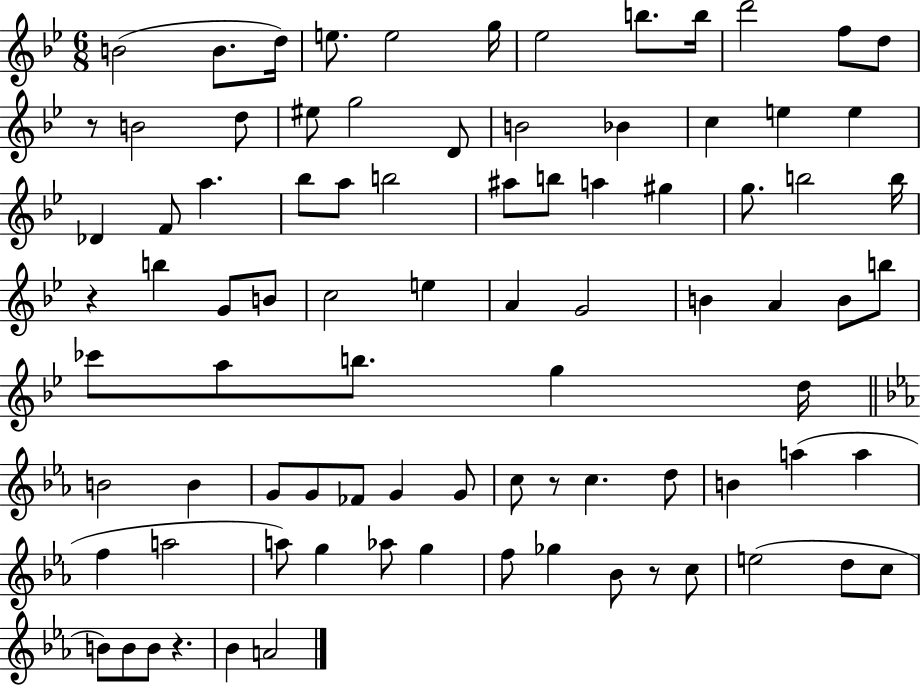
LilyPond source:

{
  \clef treble
  \numericTimeSignature
  \time 6/8
  \key bes \major
  b'2( b'8. d''16) | e''8. e''2 g''16 | ees''2 b''8. b''16 | d'''2 f''8 d''8 | \break r8 b'2 d''8 | eis''8 g''2 d'8 | b'2 bes'4 | c''4 e''4 e''4 | \break des'4 f'8 a''4. | bes''8 a''8 b''2 | ais''8 b''8 a''4 gis''4 | g''8. b''2 b''16 | \break r4 b''4 g'8 b'8 | c''2 e''4 | a'4 g'2 | b'4 a'4 b'8 b''8 | \break ces'''8 a''8 b''8. g''4 d''16 | \bar "||" \break \key c \minor b'2 b'4 | g'8 g'8 fes'8 g'4 g'8 | c''8 r8 c''4. d''8 | b'4 a''4( a''4 | \break f''4 a''2 | a''8) g''4 aes''8 g''4 | f''8 ges''4 bes'8 r8 c''8 | e''2( d''8 c''8 | \break b'8) b'8 b'8 r4. | bes'4 a'2 | \bar "|."
}